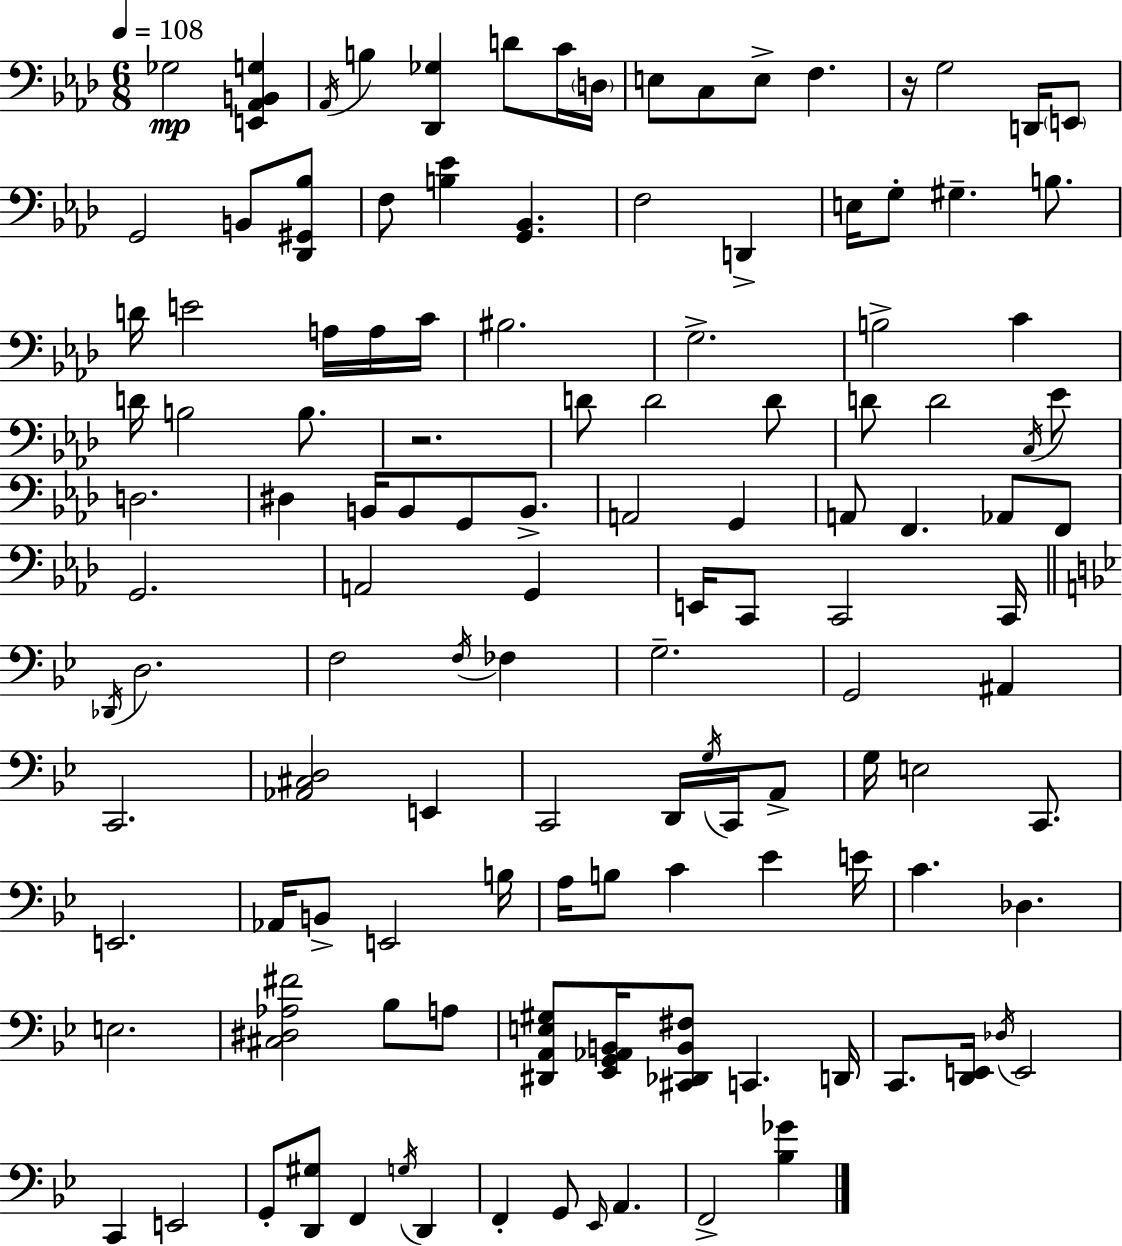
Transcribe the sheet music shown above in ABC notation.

X:1
T:
M:6/8
L:1/8
Q:1/4=108
K:Ab clef=bass
!mp!_G,4 [=E,,A,,=B,,=G,]2 | {/A,,/2} =B,2 [D,,_G,]2 =D C/2 =D,/2 | =E, C, !accent!=E, F,3 | z/2 G,4 =D,,/2 =E,, |
G,,4 =B,, [D,,^G,,_B,] | F, [=B,E]2 [G,,_B,,]3 | F,4 !accent!=D,,2 | =E,/2 .G, !tenuto!^G,3 =B,3/2 |
=D/2 =E4 =A,/2 =A,/2 C/2 | ^B,6 | !accent!G,6 | !accent!=B,4 C2 |
=D/2 =B,4 =B,3/2 | z6 | =D =D4 =D | =D =D4 {/C,/2} E |
=D,6 | ^D,2 =B,,/2 =B,, G,, !accent!=B,,3/2 | =A,,4 G,,2 | =A,, F,,3 _A,, F,, |
G,,6 | =A,,4 G,,2 | =E,,/2 C,, C,,4 C,,/2 ||
K:Bb clef=bass
{/_D,,/2} =D,6 | F,4 {/F,/2} _F,2 | !tenuto!G,6 | G,,4 ^A,,2 |
C,,6 | [_A,,^C,D,]4 =E,,2 | C,,4 D,,/2 {/G,/2} C,,/2 !accent!A,, | G,/2 =E,4 C,,3/2 |
=E,,6 | _A,,/2 !accent!=B,, =E,,4 =B,/2 | A,/2 =B, C2 E2 =E/2 | C3 _D,3 |
=E,6 | [^C,^D,_A,^F]4 B, =A, | [^D,,A,,=E,^G,] [_E,,=G,,_A,,=B,,]/2 [^C,,_D,,=B,,^F,] =C,,3 =D,,/2 | C,,3/2 [D,,=E,,]/2 {/_D,/2} =E,,4 |
C,,2 =E,,4 | .G,, [D,,^G,] F,,2 {/=G,/2} D,,2 | .F,,2 G,, {E,,/2} A,,3 | !accent!F,,4 [B,_G]2 |]